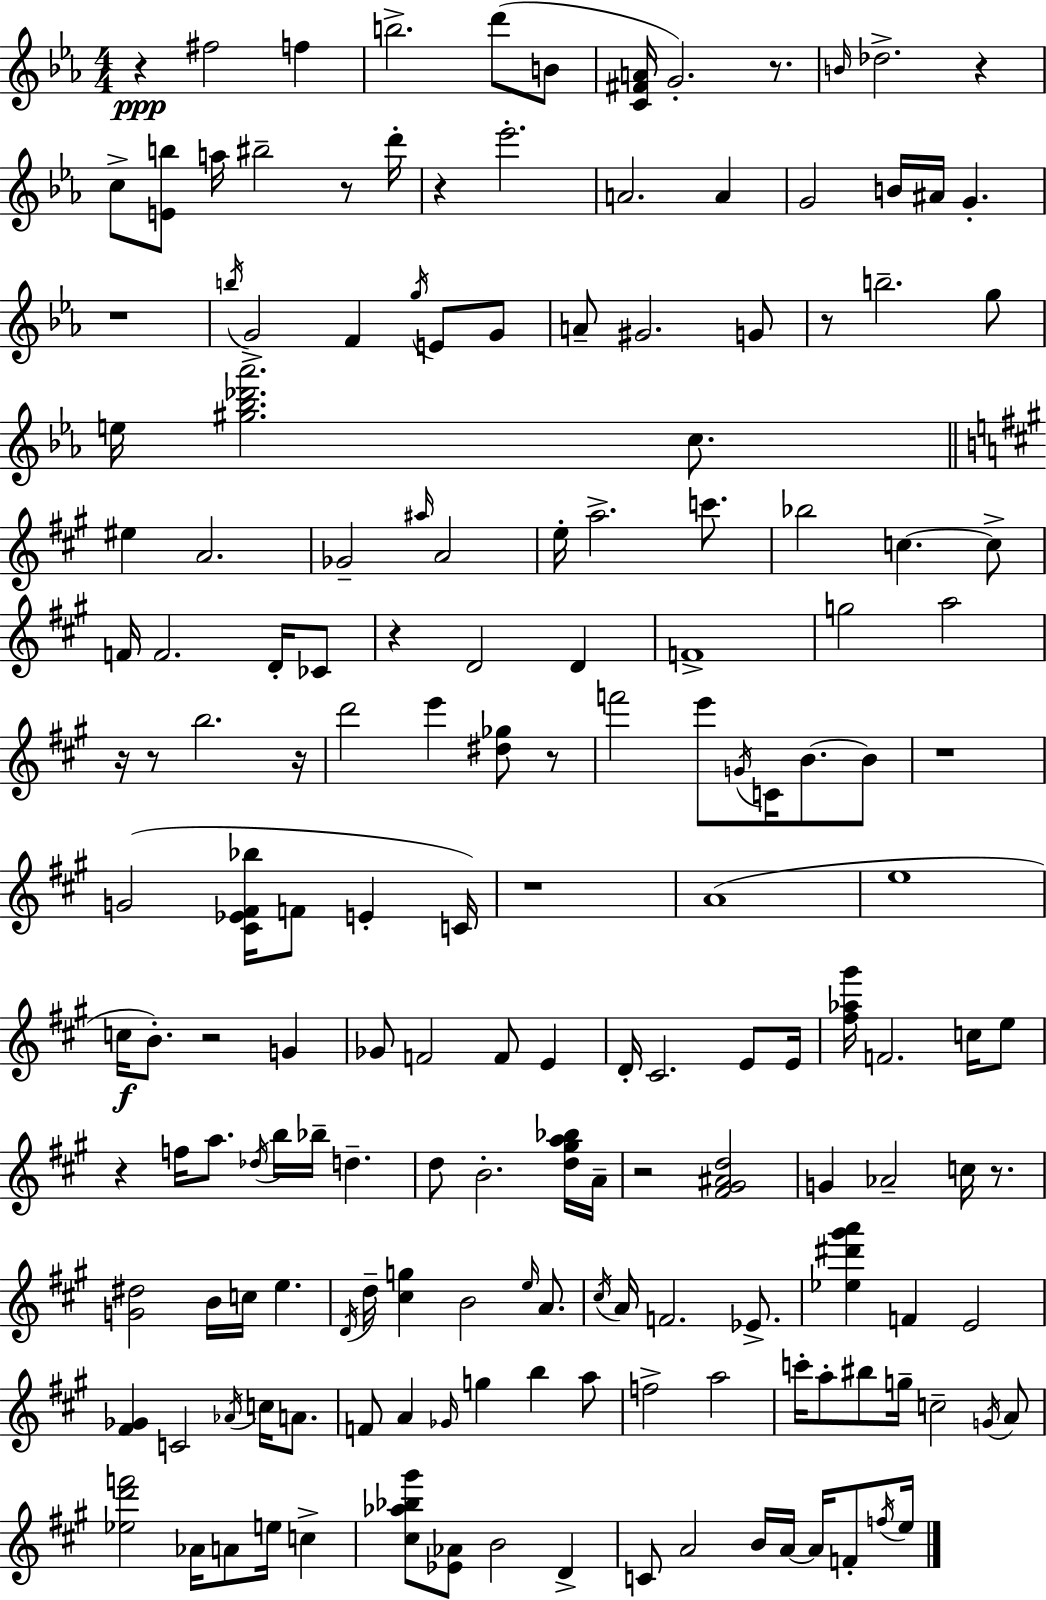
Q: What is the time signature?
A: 4/4